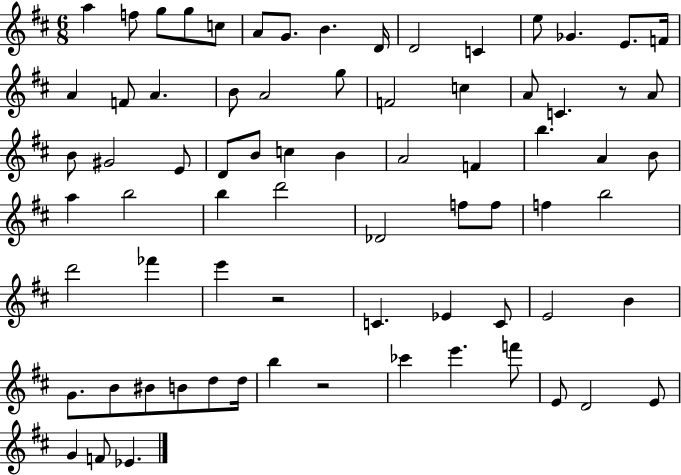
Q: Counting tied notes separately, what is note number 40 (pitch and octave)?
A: B5